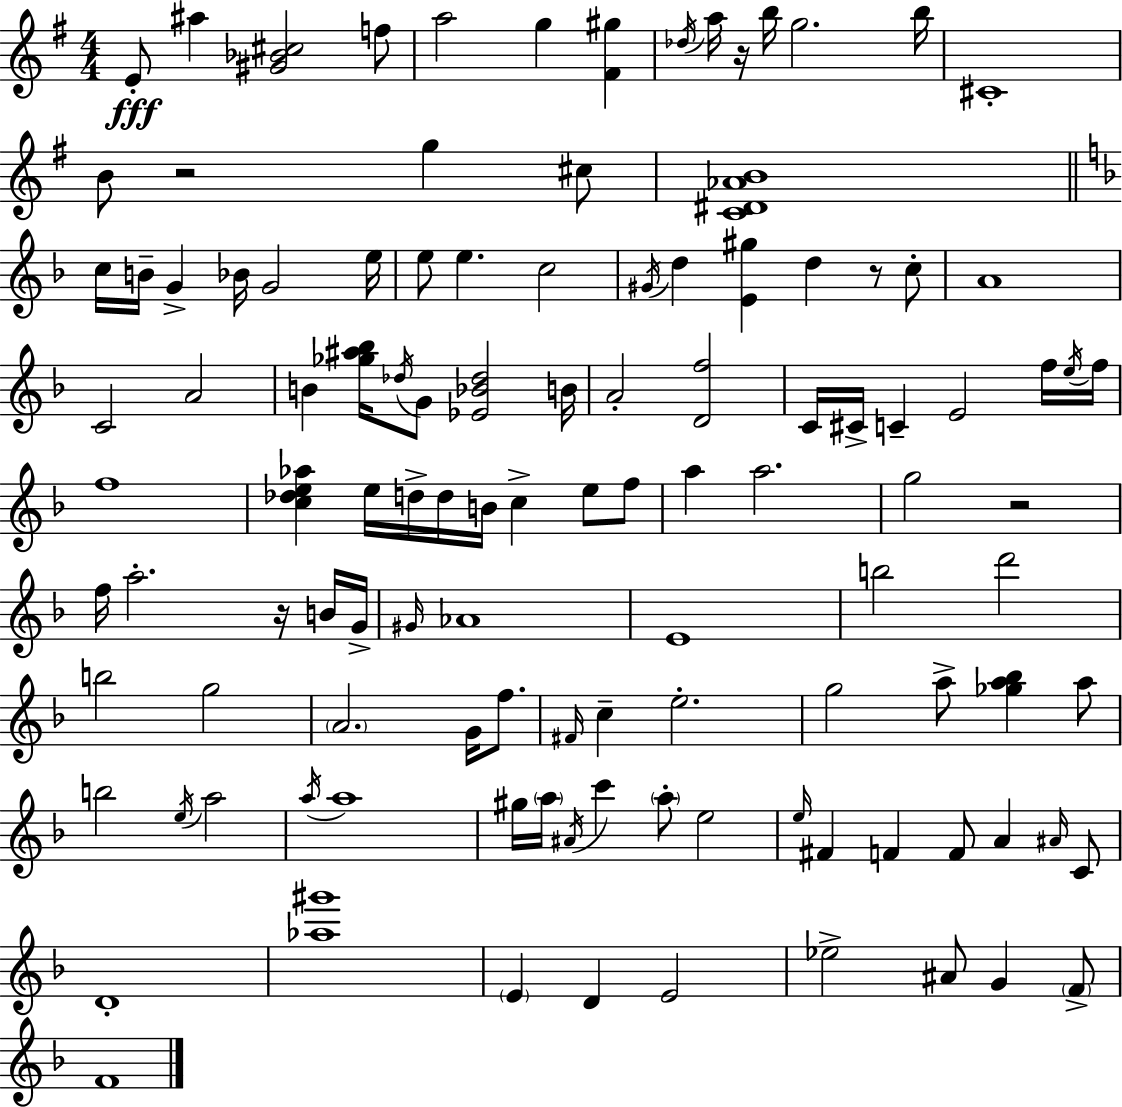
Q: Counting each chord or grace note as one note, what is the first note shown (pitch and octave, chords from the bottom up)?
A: E4